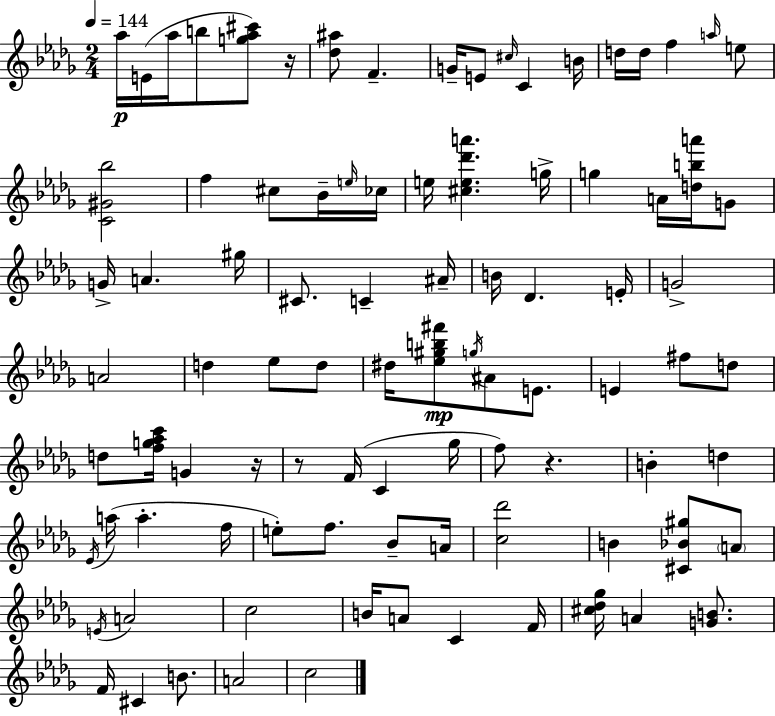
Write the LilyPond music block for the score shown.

{
  \clef treble
  \numericTimeSignature
  \time 2/4
  \key bes \minor
  \tempo 4 = 144
  aes''16\p e'16( aes''16 b''8 <g'' aes'' cis'''>8) r16 | <des'' ais''>8 f'4.-- | g'16-- e'8 \grace { cis''16 } c'4 b'16 | d''16 d''16 f''4 \grace { a''16 } e''8 | \break <c' gis' bes''>2 | f''4 cis''8 bes'16-- \grace { e''16 } ces''16 | e''16 <cis'' e'' des''' a'''>4. g''16-> | g''4 a'16 <d'' b'' a'''>16 g'8 | \break g'16-> a'4. gis''16 | cis'8. c'4-- ais'16-- | b'16 des'4. e'16-. | g'2-> | \break a'2 | d''4 ees''8 d''8 | dis''16 <ees'' gis'' b'' fis'''>8\mp \acciaccatura { g''16 } ais'8 e'8. | e'4 fis''8 d''8 | \break d''8 <f'' g'' aes'' c'''>16 g'4 r16 | r8 f'16( c'4 ges''16 | f''8) r4. | b'4-. d''4 | \break \acciaccatura { ees'16 } a''16( a''4.-. f''16 | e''8-.) f''8. bes'8-- a'16 | <c'' des'''>2 | b'4 <cis' bes' gis''>8 \parenthesize a'8 | \break \acciaccatura { e'16 } a'2 | c''2 | b'16 a'8 c'4 f'16 | <cis'' des'' ges''>16 a'4 <g' b'>8. | \break f'16 cis'4 b'8. | a'2 | c''2 | \bar "|."
}